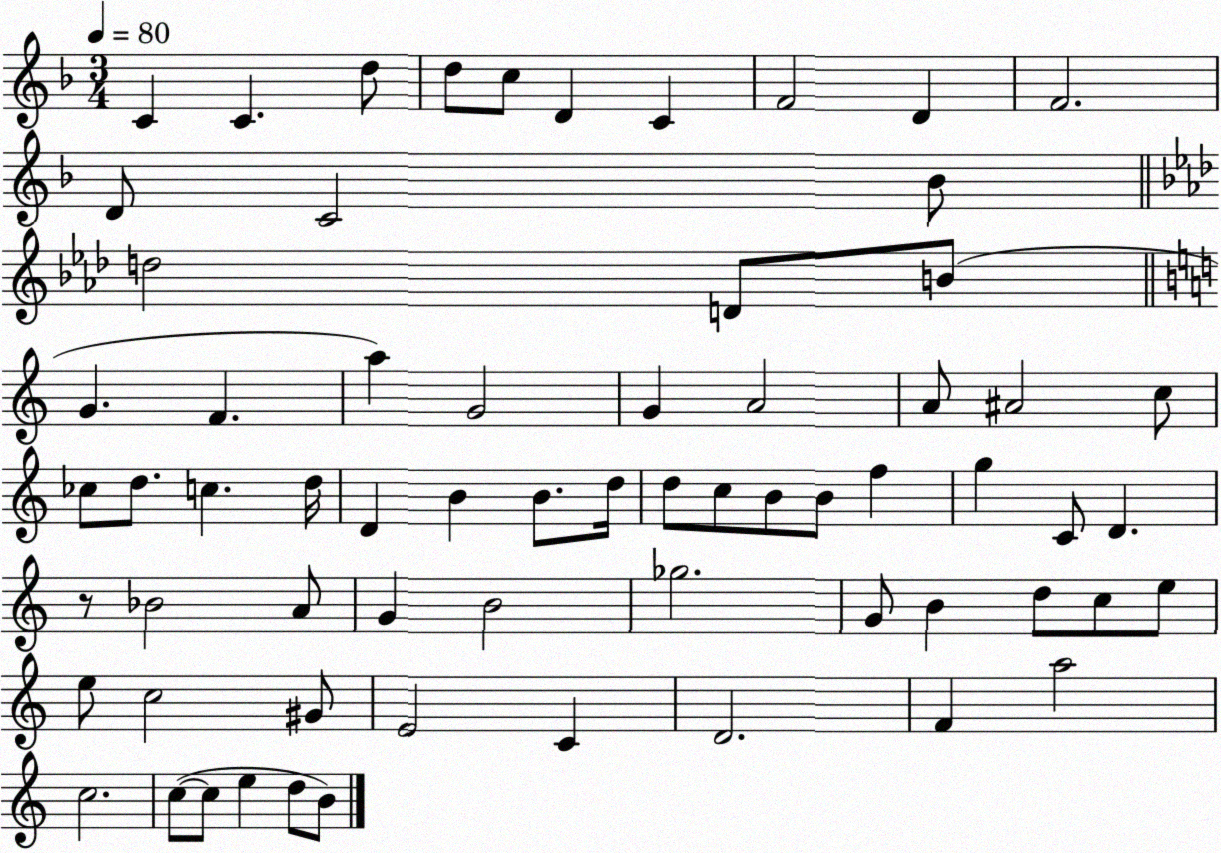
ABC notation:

X:1
T:
M:3/4
L:1/8
Q:1/4=80
K:F
C2 C3 d | d c D2 C2 | F4 D2 | F6 |
D C4 B ||
K:Fm
=d4 =D (=B ||
K:Am
G3 F3 | a2) G4 | G2 A4 | A ^A4 c |
_c d3/2 =c3 d/2 | D2 B2 B3/2 d/2 | d c B B f2 | g2 C D3 |
z _B4 A | G2 B4 | _g6 | G B2 d c e |
e c4 ^G | E4 C2 | D6 | F2 a4 |
c6 | (c- c e2 d B) |]